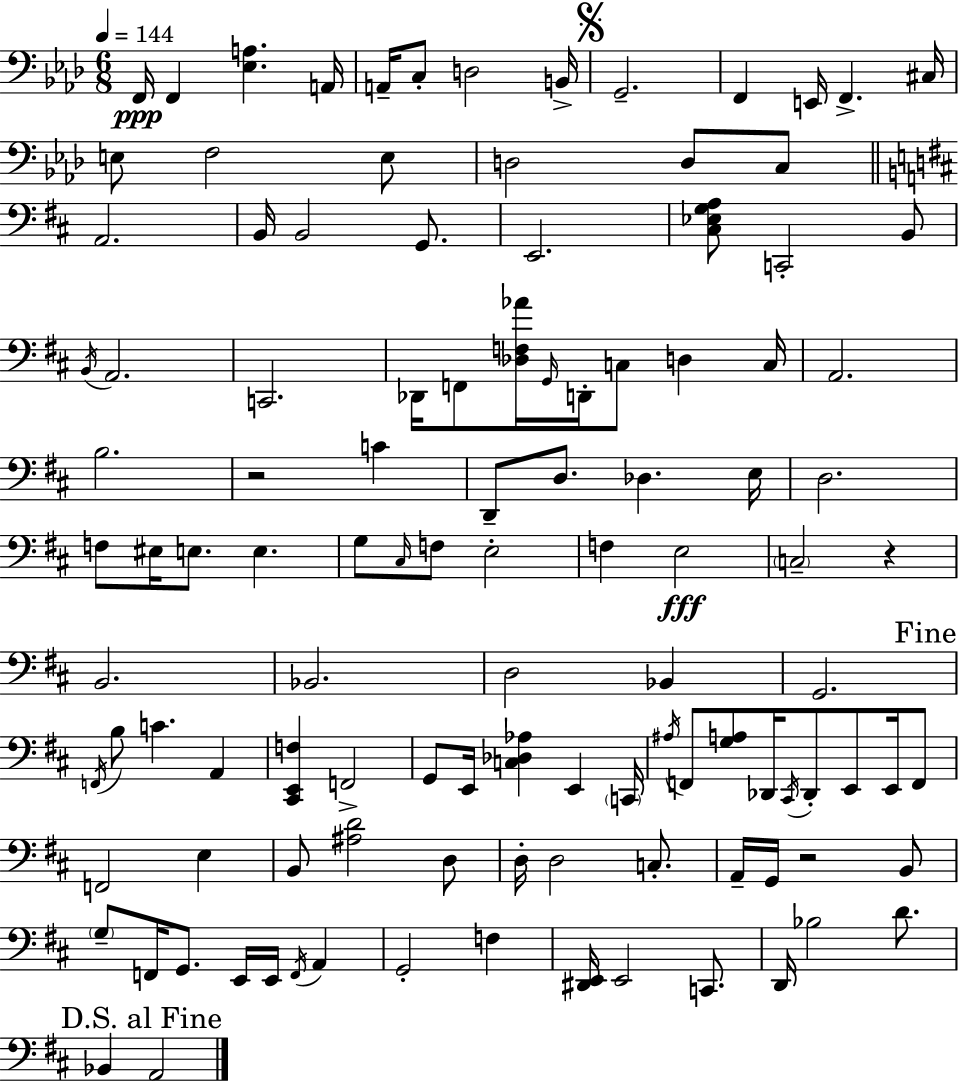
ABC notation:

X:1
T:
M:6/8
L:1/8
Q:1/4=144
K:Fm clef=bass
!ppp!F,,/2 F,,2 [E,=A,]3 =A,,/2 | !tenuto!=A,,/2 .C, =D,4 !accent!=B,,/2 !segno!| !tenuto!G,,6 | F,,2 =E,,/2 !accent!F,,3 ^C,/2 |
=E, F,4 =E, | =D,4 =D, C, ||
K:D clef=bass
A,,6 | B,,/2 B,,4 G,,3/2 | E,,6 | [C,_E,G,A,] .=C,,4 B,, |
{/B,,/2} A,,6 | =C,,6 | _D,,/2 =F,, [_D,=F,_A]/2 {G,,/2} .=D,,/2 =C, =D,2 =C,/2 | A,,6 |
B,6 | z4 =C2 | !tenuto!D,, D,3/2 _D,3 E,/2 | D,6 |
=F, ^E,/2 =E,3/2 =E,3 | G, {C,/2} =F, .E,4 | =F,2 !fff!E,4 | !tenuto!=C,4 z2 |
B,,6 | _B,,6 | D,4 _B,,2 | G,,6 "^Fine"|
{/=F,,/2} B, =C3 A,,2 | [C,,E,,=F,]2 !accent!=F,,4 | G,, E,,/2 [=C,_D,_A,]2 E,,2 =C,,/2 | {/^A,/2} =F,, [G,=A,] _D,,/2 {/C,,/2} ._D,, E,, E,,/2 =F,, |
=F,,4 E,2 | B,, [^A,D]4 D, | .D,/2 D,4 .=C,3/2 | !tenuto!A,,/2 G,,/2 z4 B,, |
!tenuto!G, =F,,/2 G,,3/2 E,,/2 E,,/2 {/=F,,/2} A,,2 | .G,,4 =F,2 | [^D,,E,,]/2 E,,4 =C,,3/2 | D,,/2 _B,4 D3/2 |
_B,,2 A,,4 "^D.S. al Fine"|]